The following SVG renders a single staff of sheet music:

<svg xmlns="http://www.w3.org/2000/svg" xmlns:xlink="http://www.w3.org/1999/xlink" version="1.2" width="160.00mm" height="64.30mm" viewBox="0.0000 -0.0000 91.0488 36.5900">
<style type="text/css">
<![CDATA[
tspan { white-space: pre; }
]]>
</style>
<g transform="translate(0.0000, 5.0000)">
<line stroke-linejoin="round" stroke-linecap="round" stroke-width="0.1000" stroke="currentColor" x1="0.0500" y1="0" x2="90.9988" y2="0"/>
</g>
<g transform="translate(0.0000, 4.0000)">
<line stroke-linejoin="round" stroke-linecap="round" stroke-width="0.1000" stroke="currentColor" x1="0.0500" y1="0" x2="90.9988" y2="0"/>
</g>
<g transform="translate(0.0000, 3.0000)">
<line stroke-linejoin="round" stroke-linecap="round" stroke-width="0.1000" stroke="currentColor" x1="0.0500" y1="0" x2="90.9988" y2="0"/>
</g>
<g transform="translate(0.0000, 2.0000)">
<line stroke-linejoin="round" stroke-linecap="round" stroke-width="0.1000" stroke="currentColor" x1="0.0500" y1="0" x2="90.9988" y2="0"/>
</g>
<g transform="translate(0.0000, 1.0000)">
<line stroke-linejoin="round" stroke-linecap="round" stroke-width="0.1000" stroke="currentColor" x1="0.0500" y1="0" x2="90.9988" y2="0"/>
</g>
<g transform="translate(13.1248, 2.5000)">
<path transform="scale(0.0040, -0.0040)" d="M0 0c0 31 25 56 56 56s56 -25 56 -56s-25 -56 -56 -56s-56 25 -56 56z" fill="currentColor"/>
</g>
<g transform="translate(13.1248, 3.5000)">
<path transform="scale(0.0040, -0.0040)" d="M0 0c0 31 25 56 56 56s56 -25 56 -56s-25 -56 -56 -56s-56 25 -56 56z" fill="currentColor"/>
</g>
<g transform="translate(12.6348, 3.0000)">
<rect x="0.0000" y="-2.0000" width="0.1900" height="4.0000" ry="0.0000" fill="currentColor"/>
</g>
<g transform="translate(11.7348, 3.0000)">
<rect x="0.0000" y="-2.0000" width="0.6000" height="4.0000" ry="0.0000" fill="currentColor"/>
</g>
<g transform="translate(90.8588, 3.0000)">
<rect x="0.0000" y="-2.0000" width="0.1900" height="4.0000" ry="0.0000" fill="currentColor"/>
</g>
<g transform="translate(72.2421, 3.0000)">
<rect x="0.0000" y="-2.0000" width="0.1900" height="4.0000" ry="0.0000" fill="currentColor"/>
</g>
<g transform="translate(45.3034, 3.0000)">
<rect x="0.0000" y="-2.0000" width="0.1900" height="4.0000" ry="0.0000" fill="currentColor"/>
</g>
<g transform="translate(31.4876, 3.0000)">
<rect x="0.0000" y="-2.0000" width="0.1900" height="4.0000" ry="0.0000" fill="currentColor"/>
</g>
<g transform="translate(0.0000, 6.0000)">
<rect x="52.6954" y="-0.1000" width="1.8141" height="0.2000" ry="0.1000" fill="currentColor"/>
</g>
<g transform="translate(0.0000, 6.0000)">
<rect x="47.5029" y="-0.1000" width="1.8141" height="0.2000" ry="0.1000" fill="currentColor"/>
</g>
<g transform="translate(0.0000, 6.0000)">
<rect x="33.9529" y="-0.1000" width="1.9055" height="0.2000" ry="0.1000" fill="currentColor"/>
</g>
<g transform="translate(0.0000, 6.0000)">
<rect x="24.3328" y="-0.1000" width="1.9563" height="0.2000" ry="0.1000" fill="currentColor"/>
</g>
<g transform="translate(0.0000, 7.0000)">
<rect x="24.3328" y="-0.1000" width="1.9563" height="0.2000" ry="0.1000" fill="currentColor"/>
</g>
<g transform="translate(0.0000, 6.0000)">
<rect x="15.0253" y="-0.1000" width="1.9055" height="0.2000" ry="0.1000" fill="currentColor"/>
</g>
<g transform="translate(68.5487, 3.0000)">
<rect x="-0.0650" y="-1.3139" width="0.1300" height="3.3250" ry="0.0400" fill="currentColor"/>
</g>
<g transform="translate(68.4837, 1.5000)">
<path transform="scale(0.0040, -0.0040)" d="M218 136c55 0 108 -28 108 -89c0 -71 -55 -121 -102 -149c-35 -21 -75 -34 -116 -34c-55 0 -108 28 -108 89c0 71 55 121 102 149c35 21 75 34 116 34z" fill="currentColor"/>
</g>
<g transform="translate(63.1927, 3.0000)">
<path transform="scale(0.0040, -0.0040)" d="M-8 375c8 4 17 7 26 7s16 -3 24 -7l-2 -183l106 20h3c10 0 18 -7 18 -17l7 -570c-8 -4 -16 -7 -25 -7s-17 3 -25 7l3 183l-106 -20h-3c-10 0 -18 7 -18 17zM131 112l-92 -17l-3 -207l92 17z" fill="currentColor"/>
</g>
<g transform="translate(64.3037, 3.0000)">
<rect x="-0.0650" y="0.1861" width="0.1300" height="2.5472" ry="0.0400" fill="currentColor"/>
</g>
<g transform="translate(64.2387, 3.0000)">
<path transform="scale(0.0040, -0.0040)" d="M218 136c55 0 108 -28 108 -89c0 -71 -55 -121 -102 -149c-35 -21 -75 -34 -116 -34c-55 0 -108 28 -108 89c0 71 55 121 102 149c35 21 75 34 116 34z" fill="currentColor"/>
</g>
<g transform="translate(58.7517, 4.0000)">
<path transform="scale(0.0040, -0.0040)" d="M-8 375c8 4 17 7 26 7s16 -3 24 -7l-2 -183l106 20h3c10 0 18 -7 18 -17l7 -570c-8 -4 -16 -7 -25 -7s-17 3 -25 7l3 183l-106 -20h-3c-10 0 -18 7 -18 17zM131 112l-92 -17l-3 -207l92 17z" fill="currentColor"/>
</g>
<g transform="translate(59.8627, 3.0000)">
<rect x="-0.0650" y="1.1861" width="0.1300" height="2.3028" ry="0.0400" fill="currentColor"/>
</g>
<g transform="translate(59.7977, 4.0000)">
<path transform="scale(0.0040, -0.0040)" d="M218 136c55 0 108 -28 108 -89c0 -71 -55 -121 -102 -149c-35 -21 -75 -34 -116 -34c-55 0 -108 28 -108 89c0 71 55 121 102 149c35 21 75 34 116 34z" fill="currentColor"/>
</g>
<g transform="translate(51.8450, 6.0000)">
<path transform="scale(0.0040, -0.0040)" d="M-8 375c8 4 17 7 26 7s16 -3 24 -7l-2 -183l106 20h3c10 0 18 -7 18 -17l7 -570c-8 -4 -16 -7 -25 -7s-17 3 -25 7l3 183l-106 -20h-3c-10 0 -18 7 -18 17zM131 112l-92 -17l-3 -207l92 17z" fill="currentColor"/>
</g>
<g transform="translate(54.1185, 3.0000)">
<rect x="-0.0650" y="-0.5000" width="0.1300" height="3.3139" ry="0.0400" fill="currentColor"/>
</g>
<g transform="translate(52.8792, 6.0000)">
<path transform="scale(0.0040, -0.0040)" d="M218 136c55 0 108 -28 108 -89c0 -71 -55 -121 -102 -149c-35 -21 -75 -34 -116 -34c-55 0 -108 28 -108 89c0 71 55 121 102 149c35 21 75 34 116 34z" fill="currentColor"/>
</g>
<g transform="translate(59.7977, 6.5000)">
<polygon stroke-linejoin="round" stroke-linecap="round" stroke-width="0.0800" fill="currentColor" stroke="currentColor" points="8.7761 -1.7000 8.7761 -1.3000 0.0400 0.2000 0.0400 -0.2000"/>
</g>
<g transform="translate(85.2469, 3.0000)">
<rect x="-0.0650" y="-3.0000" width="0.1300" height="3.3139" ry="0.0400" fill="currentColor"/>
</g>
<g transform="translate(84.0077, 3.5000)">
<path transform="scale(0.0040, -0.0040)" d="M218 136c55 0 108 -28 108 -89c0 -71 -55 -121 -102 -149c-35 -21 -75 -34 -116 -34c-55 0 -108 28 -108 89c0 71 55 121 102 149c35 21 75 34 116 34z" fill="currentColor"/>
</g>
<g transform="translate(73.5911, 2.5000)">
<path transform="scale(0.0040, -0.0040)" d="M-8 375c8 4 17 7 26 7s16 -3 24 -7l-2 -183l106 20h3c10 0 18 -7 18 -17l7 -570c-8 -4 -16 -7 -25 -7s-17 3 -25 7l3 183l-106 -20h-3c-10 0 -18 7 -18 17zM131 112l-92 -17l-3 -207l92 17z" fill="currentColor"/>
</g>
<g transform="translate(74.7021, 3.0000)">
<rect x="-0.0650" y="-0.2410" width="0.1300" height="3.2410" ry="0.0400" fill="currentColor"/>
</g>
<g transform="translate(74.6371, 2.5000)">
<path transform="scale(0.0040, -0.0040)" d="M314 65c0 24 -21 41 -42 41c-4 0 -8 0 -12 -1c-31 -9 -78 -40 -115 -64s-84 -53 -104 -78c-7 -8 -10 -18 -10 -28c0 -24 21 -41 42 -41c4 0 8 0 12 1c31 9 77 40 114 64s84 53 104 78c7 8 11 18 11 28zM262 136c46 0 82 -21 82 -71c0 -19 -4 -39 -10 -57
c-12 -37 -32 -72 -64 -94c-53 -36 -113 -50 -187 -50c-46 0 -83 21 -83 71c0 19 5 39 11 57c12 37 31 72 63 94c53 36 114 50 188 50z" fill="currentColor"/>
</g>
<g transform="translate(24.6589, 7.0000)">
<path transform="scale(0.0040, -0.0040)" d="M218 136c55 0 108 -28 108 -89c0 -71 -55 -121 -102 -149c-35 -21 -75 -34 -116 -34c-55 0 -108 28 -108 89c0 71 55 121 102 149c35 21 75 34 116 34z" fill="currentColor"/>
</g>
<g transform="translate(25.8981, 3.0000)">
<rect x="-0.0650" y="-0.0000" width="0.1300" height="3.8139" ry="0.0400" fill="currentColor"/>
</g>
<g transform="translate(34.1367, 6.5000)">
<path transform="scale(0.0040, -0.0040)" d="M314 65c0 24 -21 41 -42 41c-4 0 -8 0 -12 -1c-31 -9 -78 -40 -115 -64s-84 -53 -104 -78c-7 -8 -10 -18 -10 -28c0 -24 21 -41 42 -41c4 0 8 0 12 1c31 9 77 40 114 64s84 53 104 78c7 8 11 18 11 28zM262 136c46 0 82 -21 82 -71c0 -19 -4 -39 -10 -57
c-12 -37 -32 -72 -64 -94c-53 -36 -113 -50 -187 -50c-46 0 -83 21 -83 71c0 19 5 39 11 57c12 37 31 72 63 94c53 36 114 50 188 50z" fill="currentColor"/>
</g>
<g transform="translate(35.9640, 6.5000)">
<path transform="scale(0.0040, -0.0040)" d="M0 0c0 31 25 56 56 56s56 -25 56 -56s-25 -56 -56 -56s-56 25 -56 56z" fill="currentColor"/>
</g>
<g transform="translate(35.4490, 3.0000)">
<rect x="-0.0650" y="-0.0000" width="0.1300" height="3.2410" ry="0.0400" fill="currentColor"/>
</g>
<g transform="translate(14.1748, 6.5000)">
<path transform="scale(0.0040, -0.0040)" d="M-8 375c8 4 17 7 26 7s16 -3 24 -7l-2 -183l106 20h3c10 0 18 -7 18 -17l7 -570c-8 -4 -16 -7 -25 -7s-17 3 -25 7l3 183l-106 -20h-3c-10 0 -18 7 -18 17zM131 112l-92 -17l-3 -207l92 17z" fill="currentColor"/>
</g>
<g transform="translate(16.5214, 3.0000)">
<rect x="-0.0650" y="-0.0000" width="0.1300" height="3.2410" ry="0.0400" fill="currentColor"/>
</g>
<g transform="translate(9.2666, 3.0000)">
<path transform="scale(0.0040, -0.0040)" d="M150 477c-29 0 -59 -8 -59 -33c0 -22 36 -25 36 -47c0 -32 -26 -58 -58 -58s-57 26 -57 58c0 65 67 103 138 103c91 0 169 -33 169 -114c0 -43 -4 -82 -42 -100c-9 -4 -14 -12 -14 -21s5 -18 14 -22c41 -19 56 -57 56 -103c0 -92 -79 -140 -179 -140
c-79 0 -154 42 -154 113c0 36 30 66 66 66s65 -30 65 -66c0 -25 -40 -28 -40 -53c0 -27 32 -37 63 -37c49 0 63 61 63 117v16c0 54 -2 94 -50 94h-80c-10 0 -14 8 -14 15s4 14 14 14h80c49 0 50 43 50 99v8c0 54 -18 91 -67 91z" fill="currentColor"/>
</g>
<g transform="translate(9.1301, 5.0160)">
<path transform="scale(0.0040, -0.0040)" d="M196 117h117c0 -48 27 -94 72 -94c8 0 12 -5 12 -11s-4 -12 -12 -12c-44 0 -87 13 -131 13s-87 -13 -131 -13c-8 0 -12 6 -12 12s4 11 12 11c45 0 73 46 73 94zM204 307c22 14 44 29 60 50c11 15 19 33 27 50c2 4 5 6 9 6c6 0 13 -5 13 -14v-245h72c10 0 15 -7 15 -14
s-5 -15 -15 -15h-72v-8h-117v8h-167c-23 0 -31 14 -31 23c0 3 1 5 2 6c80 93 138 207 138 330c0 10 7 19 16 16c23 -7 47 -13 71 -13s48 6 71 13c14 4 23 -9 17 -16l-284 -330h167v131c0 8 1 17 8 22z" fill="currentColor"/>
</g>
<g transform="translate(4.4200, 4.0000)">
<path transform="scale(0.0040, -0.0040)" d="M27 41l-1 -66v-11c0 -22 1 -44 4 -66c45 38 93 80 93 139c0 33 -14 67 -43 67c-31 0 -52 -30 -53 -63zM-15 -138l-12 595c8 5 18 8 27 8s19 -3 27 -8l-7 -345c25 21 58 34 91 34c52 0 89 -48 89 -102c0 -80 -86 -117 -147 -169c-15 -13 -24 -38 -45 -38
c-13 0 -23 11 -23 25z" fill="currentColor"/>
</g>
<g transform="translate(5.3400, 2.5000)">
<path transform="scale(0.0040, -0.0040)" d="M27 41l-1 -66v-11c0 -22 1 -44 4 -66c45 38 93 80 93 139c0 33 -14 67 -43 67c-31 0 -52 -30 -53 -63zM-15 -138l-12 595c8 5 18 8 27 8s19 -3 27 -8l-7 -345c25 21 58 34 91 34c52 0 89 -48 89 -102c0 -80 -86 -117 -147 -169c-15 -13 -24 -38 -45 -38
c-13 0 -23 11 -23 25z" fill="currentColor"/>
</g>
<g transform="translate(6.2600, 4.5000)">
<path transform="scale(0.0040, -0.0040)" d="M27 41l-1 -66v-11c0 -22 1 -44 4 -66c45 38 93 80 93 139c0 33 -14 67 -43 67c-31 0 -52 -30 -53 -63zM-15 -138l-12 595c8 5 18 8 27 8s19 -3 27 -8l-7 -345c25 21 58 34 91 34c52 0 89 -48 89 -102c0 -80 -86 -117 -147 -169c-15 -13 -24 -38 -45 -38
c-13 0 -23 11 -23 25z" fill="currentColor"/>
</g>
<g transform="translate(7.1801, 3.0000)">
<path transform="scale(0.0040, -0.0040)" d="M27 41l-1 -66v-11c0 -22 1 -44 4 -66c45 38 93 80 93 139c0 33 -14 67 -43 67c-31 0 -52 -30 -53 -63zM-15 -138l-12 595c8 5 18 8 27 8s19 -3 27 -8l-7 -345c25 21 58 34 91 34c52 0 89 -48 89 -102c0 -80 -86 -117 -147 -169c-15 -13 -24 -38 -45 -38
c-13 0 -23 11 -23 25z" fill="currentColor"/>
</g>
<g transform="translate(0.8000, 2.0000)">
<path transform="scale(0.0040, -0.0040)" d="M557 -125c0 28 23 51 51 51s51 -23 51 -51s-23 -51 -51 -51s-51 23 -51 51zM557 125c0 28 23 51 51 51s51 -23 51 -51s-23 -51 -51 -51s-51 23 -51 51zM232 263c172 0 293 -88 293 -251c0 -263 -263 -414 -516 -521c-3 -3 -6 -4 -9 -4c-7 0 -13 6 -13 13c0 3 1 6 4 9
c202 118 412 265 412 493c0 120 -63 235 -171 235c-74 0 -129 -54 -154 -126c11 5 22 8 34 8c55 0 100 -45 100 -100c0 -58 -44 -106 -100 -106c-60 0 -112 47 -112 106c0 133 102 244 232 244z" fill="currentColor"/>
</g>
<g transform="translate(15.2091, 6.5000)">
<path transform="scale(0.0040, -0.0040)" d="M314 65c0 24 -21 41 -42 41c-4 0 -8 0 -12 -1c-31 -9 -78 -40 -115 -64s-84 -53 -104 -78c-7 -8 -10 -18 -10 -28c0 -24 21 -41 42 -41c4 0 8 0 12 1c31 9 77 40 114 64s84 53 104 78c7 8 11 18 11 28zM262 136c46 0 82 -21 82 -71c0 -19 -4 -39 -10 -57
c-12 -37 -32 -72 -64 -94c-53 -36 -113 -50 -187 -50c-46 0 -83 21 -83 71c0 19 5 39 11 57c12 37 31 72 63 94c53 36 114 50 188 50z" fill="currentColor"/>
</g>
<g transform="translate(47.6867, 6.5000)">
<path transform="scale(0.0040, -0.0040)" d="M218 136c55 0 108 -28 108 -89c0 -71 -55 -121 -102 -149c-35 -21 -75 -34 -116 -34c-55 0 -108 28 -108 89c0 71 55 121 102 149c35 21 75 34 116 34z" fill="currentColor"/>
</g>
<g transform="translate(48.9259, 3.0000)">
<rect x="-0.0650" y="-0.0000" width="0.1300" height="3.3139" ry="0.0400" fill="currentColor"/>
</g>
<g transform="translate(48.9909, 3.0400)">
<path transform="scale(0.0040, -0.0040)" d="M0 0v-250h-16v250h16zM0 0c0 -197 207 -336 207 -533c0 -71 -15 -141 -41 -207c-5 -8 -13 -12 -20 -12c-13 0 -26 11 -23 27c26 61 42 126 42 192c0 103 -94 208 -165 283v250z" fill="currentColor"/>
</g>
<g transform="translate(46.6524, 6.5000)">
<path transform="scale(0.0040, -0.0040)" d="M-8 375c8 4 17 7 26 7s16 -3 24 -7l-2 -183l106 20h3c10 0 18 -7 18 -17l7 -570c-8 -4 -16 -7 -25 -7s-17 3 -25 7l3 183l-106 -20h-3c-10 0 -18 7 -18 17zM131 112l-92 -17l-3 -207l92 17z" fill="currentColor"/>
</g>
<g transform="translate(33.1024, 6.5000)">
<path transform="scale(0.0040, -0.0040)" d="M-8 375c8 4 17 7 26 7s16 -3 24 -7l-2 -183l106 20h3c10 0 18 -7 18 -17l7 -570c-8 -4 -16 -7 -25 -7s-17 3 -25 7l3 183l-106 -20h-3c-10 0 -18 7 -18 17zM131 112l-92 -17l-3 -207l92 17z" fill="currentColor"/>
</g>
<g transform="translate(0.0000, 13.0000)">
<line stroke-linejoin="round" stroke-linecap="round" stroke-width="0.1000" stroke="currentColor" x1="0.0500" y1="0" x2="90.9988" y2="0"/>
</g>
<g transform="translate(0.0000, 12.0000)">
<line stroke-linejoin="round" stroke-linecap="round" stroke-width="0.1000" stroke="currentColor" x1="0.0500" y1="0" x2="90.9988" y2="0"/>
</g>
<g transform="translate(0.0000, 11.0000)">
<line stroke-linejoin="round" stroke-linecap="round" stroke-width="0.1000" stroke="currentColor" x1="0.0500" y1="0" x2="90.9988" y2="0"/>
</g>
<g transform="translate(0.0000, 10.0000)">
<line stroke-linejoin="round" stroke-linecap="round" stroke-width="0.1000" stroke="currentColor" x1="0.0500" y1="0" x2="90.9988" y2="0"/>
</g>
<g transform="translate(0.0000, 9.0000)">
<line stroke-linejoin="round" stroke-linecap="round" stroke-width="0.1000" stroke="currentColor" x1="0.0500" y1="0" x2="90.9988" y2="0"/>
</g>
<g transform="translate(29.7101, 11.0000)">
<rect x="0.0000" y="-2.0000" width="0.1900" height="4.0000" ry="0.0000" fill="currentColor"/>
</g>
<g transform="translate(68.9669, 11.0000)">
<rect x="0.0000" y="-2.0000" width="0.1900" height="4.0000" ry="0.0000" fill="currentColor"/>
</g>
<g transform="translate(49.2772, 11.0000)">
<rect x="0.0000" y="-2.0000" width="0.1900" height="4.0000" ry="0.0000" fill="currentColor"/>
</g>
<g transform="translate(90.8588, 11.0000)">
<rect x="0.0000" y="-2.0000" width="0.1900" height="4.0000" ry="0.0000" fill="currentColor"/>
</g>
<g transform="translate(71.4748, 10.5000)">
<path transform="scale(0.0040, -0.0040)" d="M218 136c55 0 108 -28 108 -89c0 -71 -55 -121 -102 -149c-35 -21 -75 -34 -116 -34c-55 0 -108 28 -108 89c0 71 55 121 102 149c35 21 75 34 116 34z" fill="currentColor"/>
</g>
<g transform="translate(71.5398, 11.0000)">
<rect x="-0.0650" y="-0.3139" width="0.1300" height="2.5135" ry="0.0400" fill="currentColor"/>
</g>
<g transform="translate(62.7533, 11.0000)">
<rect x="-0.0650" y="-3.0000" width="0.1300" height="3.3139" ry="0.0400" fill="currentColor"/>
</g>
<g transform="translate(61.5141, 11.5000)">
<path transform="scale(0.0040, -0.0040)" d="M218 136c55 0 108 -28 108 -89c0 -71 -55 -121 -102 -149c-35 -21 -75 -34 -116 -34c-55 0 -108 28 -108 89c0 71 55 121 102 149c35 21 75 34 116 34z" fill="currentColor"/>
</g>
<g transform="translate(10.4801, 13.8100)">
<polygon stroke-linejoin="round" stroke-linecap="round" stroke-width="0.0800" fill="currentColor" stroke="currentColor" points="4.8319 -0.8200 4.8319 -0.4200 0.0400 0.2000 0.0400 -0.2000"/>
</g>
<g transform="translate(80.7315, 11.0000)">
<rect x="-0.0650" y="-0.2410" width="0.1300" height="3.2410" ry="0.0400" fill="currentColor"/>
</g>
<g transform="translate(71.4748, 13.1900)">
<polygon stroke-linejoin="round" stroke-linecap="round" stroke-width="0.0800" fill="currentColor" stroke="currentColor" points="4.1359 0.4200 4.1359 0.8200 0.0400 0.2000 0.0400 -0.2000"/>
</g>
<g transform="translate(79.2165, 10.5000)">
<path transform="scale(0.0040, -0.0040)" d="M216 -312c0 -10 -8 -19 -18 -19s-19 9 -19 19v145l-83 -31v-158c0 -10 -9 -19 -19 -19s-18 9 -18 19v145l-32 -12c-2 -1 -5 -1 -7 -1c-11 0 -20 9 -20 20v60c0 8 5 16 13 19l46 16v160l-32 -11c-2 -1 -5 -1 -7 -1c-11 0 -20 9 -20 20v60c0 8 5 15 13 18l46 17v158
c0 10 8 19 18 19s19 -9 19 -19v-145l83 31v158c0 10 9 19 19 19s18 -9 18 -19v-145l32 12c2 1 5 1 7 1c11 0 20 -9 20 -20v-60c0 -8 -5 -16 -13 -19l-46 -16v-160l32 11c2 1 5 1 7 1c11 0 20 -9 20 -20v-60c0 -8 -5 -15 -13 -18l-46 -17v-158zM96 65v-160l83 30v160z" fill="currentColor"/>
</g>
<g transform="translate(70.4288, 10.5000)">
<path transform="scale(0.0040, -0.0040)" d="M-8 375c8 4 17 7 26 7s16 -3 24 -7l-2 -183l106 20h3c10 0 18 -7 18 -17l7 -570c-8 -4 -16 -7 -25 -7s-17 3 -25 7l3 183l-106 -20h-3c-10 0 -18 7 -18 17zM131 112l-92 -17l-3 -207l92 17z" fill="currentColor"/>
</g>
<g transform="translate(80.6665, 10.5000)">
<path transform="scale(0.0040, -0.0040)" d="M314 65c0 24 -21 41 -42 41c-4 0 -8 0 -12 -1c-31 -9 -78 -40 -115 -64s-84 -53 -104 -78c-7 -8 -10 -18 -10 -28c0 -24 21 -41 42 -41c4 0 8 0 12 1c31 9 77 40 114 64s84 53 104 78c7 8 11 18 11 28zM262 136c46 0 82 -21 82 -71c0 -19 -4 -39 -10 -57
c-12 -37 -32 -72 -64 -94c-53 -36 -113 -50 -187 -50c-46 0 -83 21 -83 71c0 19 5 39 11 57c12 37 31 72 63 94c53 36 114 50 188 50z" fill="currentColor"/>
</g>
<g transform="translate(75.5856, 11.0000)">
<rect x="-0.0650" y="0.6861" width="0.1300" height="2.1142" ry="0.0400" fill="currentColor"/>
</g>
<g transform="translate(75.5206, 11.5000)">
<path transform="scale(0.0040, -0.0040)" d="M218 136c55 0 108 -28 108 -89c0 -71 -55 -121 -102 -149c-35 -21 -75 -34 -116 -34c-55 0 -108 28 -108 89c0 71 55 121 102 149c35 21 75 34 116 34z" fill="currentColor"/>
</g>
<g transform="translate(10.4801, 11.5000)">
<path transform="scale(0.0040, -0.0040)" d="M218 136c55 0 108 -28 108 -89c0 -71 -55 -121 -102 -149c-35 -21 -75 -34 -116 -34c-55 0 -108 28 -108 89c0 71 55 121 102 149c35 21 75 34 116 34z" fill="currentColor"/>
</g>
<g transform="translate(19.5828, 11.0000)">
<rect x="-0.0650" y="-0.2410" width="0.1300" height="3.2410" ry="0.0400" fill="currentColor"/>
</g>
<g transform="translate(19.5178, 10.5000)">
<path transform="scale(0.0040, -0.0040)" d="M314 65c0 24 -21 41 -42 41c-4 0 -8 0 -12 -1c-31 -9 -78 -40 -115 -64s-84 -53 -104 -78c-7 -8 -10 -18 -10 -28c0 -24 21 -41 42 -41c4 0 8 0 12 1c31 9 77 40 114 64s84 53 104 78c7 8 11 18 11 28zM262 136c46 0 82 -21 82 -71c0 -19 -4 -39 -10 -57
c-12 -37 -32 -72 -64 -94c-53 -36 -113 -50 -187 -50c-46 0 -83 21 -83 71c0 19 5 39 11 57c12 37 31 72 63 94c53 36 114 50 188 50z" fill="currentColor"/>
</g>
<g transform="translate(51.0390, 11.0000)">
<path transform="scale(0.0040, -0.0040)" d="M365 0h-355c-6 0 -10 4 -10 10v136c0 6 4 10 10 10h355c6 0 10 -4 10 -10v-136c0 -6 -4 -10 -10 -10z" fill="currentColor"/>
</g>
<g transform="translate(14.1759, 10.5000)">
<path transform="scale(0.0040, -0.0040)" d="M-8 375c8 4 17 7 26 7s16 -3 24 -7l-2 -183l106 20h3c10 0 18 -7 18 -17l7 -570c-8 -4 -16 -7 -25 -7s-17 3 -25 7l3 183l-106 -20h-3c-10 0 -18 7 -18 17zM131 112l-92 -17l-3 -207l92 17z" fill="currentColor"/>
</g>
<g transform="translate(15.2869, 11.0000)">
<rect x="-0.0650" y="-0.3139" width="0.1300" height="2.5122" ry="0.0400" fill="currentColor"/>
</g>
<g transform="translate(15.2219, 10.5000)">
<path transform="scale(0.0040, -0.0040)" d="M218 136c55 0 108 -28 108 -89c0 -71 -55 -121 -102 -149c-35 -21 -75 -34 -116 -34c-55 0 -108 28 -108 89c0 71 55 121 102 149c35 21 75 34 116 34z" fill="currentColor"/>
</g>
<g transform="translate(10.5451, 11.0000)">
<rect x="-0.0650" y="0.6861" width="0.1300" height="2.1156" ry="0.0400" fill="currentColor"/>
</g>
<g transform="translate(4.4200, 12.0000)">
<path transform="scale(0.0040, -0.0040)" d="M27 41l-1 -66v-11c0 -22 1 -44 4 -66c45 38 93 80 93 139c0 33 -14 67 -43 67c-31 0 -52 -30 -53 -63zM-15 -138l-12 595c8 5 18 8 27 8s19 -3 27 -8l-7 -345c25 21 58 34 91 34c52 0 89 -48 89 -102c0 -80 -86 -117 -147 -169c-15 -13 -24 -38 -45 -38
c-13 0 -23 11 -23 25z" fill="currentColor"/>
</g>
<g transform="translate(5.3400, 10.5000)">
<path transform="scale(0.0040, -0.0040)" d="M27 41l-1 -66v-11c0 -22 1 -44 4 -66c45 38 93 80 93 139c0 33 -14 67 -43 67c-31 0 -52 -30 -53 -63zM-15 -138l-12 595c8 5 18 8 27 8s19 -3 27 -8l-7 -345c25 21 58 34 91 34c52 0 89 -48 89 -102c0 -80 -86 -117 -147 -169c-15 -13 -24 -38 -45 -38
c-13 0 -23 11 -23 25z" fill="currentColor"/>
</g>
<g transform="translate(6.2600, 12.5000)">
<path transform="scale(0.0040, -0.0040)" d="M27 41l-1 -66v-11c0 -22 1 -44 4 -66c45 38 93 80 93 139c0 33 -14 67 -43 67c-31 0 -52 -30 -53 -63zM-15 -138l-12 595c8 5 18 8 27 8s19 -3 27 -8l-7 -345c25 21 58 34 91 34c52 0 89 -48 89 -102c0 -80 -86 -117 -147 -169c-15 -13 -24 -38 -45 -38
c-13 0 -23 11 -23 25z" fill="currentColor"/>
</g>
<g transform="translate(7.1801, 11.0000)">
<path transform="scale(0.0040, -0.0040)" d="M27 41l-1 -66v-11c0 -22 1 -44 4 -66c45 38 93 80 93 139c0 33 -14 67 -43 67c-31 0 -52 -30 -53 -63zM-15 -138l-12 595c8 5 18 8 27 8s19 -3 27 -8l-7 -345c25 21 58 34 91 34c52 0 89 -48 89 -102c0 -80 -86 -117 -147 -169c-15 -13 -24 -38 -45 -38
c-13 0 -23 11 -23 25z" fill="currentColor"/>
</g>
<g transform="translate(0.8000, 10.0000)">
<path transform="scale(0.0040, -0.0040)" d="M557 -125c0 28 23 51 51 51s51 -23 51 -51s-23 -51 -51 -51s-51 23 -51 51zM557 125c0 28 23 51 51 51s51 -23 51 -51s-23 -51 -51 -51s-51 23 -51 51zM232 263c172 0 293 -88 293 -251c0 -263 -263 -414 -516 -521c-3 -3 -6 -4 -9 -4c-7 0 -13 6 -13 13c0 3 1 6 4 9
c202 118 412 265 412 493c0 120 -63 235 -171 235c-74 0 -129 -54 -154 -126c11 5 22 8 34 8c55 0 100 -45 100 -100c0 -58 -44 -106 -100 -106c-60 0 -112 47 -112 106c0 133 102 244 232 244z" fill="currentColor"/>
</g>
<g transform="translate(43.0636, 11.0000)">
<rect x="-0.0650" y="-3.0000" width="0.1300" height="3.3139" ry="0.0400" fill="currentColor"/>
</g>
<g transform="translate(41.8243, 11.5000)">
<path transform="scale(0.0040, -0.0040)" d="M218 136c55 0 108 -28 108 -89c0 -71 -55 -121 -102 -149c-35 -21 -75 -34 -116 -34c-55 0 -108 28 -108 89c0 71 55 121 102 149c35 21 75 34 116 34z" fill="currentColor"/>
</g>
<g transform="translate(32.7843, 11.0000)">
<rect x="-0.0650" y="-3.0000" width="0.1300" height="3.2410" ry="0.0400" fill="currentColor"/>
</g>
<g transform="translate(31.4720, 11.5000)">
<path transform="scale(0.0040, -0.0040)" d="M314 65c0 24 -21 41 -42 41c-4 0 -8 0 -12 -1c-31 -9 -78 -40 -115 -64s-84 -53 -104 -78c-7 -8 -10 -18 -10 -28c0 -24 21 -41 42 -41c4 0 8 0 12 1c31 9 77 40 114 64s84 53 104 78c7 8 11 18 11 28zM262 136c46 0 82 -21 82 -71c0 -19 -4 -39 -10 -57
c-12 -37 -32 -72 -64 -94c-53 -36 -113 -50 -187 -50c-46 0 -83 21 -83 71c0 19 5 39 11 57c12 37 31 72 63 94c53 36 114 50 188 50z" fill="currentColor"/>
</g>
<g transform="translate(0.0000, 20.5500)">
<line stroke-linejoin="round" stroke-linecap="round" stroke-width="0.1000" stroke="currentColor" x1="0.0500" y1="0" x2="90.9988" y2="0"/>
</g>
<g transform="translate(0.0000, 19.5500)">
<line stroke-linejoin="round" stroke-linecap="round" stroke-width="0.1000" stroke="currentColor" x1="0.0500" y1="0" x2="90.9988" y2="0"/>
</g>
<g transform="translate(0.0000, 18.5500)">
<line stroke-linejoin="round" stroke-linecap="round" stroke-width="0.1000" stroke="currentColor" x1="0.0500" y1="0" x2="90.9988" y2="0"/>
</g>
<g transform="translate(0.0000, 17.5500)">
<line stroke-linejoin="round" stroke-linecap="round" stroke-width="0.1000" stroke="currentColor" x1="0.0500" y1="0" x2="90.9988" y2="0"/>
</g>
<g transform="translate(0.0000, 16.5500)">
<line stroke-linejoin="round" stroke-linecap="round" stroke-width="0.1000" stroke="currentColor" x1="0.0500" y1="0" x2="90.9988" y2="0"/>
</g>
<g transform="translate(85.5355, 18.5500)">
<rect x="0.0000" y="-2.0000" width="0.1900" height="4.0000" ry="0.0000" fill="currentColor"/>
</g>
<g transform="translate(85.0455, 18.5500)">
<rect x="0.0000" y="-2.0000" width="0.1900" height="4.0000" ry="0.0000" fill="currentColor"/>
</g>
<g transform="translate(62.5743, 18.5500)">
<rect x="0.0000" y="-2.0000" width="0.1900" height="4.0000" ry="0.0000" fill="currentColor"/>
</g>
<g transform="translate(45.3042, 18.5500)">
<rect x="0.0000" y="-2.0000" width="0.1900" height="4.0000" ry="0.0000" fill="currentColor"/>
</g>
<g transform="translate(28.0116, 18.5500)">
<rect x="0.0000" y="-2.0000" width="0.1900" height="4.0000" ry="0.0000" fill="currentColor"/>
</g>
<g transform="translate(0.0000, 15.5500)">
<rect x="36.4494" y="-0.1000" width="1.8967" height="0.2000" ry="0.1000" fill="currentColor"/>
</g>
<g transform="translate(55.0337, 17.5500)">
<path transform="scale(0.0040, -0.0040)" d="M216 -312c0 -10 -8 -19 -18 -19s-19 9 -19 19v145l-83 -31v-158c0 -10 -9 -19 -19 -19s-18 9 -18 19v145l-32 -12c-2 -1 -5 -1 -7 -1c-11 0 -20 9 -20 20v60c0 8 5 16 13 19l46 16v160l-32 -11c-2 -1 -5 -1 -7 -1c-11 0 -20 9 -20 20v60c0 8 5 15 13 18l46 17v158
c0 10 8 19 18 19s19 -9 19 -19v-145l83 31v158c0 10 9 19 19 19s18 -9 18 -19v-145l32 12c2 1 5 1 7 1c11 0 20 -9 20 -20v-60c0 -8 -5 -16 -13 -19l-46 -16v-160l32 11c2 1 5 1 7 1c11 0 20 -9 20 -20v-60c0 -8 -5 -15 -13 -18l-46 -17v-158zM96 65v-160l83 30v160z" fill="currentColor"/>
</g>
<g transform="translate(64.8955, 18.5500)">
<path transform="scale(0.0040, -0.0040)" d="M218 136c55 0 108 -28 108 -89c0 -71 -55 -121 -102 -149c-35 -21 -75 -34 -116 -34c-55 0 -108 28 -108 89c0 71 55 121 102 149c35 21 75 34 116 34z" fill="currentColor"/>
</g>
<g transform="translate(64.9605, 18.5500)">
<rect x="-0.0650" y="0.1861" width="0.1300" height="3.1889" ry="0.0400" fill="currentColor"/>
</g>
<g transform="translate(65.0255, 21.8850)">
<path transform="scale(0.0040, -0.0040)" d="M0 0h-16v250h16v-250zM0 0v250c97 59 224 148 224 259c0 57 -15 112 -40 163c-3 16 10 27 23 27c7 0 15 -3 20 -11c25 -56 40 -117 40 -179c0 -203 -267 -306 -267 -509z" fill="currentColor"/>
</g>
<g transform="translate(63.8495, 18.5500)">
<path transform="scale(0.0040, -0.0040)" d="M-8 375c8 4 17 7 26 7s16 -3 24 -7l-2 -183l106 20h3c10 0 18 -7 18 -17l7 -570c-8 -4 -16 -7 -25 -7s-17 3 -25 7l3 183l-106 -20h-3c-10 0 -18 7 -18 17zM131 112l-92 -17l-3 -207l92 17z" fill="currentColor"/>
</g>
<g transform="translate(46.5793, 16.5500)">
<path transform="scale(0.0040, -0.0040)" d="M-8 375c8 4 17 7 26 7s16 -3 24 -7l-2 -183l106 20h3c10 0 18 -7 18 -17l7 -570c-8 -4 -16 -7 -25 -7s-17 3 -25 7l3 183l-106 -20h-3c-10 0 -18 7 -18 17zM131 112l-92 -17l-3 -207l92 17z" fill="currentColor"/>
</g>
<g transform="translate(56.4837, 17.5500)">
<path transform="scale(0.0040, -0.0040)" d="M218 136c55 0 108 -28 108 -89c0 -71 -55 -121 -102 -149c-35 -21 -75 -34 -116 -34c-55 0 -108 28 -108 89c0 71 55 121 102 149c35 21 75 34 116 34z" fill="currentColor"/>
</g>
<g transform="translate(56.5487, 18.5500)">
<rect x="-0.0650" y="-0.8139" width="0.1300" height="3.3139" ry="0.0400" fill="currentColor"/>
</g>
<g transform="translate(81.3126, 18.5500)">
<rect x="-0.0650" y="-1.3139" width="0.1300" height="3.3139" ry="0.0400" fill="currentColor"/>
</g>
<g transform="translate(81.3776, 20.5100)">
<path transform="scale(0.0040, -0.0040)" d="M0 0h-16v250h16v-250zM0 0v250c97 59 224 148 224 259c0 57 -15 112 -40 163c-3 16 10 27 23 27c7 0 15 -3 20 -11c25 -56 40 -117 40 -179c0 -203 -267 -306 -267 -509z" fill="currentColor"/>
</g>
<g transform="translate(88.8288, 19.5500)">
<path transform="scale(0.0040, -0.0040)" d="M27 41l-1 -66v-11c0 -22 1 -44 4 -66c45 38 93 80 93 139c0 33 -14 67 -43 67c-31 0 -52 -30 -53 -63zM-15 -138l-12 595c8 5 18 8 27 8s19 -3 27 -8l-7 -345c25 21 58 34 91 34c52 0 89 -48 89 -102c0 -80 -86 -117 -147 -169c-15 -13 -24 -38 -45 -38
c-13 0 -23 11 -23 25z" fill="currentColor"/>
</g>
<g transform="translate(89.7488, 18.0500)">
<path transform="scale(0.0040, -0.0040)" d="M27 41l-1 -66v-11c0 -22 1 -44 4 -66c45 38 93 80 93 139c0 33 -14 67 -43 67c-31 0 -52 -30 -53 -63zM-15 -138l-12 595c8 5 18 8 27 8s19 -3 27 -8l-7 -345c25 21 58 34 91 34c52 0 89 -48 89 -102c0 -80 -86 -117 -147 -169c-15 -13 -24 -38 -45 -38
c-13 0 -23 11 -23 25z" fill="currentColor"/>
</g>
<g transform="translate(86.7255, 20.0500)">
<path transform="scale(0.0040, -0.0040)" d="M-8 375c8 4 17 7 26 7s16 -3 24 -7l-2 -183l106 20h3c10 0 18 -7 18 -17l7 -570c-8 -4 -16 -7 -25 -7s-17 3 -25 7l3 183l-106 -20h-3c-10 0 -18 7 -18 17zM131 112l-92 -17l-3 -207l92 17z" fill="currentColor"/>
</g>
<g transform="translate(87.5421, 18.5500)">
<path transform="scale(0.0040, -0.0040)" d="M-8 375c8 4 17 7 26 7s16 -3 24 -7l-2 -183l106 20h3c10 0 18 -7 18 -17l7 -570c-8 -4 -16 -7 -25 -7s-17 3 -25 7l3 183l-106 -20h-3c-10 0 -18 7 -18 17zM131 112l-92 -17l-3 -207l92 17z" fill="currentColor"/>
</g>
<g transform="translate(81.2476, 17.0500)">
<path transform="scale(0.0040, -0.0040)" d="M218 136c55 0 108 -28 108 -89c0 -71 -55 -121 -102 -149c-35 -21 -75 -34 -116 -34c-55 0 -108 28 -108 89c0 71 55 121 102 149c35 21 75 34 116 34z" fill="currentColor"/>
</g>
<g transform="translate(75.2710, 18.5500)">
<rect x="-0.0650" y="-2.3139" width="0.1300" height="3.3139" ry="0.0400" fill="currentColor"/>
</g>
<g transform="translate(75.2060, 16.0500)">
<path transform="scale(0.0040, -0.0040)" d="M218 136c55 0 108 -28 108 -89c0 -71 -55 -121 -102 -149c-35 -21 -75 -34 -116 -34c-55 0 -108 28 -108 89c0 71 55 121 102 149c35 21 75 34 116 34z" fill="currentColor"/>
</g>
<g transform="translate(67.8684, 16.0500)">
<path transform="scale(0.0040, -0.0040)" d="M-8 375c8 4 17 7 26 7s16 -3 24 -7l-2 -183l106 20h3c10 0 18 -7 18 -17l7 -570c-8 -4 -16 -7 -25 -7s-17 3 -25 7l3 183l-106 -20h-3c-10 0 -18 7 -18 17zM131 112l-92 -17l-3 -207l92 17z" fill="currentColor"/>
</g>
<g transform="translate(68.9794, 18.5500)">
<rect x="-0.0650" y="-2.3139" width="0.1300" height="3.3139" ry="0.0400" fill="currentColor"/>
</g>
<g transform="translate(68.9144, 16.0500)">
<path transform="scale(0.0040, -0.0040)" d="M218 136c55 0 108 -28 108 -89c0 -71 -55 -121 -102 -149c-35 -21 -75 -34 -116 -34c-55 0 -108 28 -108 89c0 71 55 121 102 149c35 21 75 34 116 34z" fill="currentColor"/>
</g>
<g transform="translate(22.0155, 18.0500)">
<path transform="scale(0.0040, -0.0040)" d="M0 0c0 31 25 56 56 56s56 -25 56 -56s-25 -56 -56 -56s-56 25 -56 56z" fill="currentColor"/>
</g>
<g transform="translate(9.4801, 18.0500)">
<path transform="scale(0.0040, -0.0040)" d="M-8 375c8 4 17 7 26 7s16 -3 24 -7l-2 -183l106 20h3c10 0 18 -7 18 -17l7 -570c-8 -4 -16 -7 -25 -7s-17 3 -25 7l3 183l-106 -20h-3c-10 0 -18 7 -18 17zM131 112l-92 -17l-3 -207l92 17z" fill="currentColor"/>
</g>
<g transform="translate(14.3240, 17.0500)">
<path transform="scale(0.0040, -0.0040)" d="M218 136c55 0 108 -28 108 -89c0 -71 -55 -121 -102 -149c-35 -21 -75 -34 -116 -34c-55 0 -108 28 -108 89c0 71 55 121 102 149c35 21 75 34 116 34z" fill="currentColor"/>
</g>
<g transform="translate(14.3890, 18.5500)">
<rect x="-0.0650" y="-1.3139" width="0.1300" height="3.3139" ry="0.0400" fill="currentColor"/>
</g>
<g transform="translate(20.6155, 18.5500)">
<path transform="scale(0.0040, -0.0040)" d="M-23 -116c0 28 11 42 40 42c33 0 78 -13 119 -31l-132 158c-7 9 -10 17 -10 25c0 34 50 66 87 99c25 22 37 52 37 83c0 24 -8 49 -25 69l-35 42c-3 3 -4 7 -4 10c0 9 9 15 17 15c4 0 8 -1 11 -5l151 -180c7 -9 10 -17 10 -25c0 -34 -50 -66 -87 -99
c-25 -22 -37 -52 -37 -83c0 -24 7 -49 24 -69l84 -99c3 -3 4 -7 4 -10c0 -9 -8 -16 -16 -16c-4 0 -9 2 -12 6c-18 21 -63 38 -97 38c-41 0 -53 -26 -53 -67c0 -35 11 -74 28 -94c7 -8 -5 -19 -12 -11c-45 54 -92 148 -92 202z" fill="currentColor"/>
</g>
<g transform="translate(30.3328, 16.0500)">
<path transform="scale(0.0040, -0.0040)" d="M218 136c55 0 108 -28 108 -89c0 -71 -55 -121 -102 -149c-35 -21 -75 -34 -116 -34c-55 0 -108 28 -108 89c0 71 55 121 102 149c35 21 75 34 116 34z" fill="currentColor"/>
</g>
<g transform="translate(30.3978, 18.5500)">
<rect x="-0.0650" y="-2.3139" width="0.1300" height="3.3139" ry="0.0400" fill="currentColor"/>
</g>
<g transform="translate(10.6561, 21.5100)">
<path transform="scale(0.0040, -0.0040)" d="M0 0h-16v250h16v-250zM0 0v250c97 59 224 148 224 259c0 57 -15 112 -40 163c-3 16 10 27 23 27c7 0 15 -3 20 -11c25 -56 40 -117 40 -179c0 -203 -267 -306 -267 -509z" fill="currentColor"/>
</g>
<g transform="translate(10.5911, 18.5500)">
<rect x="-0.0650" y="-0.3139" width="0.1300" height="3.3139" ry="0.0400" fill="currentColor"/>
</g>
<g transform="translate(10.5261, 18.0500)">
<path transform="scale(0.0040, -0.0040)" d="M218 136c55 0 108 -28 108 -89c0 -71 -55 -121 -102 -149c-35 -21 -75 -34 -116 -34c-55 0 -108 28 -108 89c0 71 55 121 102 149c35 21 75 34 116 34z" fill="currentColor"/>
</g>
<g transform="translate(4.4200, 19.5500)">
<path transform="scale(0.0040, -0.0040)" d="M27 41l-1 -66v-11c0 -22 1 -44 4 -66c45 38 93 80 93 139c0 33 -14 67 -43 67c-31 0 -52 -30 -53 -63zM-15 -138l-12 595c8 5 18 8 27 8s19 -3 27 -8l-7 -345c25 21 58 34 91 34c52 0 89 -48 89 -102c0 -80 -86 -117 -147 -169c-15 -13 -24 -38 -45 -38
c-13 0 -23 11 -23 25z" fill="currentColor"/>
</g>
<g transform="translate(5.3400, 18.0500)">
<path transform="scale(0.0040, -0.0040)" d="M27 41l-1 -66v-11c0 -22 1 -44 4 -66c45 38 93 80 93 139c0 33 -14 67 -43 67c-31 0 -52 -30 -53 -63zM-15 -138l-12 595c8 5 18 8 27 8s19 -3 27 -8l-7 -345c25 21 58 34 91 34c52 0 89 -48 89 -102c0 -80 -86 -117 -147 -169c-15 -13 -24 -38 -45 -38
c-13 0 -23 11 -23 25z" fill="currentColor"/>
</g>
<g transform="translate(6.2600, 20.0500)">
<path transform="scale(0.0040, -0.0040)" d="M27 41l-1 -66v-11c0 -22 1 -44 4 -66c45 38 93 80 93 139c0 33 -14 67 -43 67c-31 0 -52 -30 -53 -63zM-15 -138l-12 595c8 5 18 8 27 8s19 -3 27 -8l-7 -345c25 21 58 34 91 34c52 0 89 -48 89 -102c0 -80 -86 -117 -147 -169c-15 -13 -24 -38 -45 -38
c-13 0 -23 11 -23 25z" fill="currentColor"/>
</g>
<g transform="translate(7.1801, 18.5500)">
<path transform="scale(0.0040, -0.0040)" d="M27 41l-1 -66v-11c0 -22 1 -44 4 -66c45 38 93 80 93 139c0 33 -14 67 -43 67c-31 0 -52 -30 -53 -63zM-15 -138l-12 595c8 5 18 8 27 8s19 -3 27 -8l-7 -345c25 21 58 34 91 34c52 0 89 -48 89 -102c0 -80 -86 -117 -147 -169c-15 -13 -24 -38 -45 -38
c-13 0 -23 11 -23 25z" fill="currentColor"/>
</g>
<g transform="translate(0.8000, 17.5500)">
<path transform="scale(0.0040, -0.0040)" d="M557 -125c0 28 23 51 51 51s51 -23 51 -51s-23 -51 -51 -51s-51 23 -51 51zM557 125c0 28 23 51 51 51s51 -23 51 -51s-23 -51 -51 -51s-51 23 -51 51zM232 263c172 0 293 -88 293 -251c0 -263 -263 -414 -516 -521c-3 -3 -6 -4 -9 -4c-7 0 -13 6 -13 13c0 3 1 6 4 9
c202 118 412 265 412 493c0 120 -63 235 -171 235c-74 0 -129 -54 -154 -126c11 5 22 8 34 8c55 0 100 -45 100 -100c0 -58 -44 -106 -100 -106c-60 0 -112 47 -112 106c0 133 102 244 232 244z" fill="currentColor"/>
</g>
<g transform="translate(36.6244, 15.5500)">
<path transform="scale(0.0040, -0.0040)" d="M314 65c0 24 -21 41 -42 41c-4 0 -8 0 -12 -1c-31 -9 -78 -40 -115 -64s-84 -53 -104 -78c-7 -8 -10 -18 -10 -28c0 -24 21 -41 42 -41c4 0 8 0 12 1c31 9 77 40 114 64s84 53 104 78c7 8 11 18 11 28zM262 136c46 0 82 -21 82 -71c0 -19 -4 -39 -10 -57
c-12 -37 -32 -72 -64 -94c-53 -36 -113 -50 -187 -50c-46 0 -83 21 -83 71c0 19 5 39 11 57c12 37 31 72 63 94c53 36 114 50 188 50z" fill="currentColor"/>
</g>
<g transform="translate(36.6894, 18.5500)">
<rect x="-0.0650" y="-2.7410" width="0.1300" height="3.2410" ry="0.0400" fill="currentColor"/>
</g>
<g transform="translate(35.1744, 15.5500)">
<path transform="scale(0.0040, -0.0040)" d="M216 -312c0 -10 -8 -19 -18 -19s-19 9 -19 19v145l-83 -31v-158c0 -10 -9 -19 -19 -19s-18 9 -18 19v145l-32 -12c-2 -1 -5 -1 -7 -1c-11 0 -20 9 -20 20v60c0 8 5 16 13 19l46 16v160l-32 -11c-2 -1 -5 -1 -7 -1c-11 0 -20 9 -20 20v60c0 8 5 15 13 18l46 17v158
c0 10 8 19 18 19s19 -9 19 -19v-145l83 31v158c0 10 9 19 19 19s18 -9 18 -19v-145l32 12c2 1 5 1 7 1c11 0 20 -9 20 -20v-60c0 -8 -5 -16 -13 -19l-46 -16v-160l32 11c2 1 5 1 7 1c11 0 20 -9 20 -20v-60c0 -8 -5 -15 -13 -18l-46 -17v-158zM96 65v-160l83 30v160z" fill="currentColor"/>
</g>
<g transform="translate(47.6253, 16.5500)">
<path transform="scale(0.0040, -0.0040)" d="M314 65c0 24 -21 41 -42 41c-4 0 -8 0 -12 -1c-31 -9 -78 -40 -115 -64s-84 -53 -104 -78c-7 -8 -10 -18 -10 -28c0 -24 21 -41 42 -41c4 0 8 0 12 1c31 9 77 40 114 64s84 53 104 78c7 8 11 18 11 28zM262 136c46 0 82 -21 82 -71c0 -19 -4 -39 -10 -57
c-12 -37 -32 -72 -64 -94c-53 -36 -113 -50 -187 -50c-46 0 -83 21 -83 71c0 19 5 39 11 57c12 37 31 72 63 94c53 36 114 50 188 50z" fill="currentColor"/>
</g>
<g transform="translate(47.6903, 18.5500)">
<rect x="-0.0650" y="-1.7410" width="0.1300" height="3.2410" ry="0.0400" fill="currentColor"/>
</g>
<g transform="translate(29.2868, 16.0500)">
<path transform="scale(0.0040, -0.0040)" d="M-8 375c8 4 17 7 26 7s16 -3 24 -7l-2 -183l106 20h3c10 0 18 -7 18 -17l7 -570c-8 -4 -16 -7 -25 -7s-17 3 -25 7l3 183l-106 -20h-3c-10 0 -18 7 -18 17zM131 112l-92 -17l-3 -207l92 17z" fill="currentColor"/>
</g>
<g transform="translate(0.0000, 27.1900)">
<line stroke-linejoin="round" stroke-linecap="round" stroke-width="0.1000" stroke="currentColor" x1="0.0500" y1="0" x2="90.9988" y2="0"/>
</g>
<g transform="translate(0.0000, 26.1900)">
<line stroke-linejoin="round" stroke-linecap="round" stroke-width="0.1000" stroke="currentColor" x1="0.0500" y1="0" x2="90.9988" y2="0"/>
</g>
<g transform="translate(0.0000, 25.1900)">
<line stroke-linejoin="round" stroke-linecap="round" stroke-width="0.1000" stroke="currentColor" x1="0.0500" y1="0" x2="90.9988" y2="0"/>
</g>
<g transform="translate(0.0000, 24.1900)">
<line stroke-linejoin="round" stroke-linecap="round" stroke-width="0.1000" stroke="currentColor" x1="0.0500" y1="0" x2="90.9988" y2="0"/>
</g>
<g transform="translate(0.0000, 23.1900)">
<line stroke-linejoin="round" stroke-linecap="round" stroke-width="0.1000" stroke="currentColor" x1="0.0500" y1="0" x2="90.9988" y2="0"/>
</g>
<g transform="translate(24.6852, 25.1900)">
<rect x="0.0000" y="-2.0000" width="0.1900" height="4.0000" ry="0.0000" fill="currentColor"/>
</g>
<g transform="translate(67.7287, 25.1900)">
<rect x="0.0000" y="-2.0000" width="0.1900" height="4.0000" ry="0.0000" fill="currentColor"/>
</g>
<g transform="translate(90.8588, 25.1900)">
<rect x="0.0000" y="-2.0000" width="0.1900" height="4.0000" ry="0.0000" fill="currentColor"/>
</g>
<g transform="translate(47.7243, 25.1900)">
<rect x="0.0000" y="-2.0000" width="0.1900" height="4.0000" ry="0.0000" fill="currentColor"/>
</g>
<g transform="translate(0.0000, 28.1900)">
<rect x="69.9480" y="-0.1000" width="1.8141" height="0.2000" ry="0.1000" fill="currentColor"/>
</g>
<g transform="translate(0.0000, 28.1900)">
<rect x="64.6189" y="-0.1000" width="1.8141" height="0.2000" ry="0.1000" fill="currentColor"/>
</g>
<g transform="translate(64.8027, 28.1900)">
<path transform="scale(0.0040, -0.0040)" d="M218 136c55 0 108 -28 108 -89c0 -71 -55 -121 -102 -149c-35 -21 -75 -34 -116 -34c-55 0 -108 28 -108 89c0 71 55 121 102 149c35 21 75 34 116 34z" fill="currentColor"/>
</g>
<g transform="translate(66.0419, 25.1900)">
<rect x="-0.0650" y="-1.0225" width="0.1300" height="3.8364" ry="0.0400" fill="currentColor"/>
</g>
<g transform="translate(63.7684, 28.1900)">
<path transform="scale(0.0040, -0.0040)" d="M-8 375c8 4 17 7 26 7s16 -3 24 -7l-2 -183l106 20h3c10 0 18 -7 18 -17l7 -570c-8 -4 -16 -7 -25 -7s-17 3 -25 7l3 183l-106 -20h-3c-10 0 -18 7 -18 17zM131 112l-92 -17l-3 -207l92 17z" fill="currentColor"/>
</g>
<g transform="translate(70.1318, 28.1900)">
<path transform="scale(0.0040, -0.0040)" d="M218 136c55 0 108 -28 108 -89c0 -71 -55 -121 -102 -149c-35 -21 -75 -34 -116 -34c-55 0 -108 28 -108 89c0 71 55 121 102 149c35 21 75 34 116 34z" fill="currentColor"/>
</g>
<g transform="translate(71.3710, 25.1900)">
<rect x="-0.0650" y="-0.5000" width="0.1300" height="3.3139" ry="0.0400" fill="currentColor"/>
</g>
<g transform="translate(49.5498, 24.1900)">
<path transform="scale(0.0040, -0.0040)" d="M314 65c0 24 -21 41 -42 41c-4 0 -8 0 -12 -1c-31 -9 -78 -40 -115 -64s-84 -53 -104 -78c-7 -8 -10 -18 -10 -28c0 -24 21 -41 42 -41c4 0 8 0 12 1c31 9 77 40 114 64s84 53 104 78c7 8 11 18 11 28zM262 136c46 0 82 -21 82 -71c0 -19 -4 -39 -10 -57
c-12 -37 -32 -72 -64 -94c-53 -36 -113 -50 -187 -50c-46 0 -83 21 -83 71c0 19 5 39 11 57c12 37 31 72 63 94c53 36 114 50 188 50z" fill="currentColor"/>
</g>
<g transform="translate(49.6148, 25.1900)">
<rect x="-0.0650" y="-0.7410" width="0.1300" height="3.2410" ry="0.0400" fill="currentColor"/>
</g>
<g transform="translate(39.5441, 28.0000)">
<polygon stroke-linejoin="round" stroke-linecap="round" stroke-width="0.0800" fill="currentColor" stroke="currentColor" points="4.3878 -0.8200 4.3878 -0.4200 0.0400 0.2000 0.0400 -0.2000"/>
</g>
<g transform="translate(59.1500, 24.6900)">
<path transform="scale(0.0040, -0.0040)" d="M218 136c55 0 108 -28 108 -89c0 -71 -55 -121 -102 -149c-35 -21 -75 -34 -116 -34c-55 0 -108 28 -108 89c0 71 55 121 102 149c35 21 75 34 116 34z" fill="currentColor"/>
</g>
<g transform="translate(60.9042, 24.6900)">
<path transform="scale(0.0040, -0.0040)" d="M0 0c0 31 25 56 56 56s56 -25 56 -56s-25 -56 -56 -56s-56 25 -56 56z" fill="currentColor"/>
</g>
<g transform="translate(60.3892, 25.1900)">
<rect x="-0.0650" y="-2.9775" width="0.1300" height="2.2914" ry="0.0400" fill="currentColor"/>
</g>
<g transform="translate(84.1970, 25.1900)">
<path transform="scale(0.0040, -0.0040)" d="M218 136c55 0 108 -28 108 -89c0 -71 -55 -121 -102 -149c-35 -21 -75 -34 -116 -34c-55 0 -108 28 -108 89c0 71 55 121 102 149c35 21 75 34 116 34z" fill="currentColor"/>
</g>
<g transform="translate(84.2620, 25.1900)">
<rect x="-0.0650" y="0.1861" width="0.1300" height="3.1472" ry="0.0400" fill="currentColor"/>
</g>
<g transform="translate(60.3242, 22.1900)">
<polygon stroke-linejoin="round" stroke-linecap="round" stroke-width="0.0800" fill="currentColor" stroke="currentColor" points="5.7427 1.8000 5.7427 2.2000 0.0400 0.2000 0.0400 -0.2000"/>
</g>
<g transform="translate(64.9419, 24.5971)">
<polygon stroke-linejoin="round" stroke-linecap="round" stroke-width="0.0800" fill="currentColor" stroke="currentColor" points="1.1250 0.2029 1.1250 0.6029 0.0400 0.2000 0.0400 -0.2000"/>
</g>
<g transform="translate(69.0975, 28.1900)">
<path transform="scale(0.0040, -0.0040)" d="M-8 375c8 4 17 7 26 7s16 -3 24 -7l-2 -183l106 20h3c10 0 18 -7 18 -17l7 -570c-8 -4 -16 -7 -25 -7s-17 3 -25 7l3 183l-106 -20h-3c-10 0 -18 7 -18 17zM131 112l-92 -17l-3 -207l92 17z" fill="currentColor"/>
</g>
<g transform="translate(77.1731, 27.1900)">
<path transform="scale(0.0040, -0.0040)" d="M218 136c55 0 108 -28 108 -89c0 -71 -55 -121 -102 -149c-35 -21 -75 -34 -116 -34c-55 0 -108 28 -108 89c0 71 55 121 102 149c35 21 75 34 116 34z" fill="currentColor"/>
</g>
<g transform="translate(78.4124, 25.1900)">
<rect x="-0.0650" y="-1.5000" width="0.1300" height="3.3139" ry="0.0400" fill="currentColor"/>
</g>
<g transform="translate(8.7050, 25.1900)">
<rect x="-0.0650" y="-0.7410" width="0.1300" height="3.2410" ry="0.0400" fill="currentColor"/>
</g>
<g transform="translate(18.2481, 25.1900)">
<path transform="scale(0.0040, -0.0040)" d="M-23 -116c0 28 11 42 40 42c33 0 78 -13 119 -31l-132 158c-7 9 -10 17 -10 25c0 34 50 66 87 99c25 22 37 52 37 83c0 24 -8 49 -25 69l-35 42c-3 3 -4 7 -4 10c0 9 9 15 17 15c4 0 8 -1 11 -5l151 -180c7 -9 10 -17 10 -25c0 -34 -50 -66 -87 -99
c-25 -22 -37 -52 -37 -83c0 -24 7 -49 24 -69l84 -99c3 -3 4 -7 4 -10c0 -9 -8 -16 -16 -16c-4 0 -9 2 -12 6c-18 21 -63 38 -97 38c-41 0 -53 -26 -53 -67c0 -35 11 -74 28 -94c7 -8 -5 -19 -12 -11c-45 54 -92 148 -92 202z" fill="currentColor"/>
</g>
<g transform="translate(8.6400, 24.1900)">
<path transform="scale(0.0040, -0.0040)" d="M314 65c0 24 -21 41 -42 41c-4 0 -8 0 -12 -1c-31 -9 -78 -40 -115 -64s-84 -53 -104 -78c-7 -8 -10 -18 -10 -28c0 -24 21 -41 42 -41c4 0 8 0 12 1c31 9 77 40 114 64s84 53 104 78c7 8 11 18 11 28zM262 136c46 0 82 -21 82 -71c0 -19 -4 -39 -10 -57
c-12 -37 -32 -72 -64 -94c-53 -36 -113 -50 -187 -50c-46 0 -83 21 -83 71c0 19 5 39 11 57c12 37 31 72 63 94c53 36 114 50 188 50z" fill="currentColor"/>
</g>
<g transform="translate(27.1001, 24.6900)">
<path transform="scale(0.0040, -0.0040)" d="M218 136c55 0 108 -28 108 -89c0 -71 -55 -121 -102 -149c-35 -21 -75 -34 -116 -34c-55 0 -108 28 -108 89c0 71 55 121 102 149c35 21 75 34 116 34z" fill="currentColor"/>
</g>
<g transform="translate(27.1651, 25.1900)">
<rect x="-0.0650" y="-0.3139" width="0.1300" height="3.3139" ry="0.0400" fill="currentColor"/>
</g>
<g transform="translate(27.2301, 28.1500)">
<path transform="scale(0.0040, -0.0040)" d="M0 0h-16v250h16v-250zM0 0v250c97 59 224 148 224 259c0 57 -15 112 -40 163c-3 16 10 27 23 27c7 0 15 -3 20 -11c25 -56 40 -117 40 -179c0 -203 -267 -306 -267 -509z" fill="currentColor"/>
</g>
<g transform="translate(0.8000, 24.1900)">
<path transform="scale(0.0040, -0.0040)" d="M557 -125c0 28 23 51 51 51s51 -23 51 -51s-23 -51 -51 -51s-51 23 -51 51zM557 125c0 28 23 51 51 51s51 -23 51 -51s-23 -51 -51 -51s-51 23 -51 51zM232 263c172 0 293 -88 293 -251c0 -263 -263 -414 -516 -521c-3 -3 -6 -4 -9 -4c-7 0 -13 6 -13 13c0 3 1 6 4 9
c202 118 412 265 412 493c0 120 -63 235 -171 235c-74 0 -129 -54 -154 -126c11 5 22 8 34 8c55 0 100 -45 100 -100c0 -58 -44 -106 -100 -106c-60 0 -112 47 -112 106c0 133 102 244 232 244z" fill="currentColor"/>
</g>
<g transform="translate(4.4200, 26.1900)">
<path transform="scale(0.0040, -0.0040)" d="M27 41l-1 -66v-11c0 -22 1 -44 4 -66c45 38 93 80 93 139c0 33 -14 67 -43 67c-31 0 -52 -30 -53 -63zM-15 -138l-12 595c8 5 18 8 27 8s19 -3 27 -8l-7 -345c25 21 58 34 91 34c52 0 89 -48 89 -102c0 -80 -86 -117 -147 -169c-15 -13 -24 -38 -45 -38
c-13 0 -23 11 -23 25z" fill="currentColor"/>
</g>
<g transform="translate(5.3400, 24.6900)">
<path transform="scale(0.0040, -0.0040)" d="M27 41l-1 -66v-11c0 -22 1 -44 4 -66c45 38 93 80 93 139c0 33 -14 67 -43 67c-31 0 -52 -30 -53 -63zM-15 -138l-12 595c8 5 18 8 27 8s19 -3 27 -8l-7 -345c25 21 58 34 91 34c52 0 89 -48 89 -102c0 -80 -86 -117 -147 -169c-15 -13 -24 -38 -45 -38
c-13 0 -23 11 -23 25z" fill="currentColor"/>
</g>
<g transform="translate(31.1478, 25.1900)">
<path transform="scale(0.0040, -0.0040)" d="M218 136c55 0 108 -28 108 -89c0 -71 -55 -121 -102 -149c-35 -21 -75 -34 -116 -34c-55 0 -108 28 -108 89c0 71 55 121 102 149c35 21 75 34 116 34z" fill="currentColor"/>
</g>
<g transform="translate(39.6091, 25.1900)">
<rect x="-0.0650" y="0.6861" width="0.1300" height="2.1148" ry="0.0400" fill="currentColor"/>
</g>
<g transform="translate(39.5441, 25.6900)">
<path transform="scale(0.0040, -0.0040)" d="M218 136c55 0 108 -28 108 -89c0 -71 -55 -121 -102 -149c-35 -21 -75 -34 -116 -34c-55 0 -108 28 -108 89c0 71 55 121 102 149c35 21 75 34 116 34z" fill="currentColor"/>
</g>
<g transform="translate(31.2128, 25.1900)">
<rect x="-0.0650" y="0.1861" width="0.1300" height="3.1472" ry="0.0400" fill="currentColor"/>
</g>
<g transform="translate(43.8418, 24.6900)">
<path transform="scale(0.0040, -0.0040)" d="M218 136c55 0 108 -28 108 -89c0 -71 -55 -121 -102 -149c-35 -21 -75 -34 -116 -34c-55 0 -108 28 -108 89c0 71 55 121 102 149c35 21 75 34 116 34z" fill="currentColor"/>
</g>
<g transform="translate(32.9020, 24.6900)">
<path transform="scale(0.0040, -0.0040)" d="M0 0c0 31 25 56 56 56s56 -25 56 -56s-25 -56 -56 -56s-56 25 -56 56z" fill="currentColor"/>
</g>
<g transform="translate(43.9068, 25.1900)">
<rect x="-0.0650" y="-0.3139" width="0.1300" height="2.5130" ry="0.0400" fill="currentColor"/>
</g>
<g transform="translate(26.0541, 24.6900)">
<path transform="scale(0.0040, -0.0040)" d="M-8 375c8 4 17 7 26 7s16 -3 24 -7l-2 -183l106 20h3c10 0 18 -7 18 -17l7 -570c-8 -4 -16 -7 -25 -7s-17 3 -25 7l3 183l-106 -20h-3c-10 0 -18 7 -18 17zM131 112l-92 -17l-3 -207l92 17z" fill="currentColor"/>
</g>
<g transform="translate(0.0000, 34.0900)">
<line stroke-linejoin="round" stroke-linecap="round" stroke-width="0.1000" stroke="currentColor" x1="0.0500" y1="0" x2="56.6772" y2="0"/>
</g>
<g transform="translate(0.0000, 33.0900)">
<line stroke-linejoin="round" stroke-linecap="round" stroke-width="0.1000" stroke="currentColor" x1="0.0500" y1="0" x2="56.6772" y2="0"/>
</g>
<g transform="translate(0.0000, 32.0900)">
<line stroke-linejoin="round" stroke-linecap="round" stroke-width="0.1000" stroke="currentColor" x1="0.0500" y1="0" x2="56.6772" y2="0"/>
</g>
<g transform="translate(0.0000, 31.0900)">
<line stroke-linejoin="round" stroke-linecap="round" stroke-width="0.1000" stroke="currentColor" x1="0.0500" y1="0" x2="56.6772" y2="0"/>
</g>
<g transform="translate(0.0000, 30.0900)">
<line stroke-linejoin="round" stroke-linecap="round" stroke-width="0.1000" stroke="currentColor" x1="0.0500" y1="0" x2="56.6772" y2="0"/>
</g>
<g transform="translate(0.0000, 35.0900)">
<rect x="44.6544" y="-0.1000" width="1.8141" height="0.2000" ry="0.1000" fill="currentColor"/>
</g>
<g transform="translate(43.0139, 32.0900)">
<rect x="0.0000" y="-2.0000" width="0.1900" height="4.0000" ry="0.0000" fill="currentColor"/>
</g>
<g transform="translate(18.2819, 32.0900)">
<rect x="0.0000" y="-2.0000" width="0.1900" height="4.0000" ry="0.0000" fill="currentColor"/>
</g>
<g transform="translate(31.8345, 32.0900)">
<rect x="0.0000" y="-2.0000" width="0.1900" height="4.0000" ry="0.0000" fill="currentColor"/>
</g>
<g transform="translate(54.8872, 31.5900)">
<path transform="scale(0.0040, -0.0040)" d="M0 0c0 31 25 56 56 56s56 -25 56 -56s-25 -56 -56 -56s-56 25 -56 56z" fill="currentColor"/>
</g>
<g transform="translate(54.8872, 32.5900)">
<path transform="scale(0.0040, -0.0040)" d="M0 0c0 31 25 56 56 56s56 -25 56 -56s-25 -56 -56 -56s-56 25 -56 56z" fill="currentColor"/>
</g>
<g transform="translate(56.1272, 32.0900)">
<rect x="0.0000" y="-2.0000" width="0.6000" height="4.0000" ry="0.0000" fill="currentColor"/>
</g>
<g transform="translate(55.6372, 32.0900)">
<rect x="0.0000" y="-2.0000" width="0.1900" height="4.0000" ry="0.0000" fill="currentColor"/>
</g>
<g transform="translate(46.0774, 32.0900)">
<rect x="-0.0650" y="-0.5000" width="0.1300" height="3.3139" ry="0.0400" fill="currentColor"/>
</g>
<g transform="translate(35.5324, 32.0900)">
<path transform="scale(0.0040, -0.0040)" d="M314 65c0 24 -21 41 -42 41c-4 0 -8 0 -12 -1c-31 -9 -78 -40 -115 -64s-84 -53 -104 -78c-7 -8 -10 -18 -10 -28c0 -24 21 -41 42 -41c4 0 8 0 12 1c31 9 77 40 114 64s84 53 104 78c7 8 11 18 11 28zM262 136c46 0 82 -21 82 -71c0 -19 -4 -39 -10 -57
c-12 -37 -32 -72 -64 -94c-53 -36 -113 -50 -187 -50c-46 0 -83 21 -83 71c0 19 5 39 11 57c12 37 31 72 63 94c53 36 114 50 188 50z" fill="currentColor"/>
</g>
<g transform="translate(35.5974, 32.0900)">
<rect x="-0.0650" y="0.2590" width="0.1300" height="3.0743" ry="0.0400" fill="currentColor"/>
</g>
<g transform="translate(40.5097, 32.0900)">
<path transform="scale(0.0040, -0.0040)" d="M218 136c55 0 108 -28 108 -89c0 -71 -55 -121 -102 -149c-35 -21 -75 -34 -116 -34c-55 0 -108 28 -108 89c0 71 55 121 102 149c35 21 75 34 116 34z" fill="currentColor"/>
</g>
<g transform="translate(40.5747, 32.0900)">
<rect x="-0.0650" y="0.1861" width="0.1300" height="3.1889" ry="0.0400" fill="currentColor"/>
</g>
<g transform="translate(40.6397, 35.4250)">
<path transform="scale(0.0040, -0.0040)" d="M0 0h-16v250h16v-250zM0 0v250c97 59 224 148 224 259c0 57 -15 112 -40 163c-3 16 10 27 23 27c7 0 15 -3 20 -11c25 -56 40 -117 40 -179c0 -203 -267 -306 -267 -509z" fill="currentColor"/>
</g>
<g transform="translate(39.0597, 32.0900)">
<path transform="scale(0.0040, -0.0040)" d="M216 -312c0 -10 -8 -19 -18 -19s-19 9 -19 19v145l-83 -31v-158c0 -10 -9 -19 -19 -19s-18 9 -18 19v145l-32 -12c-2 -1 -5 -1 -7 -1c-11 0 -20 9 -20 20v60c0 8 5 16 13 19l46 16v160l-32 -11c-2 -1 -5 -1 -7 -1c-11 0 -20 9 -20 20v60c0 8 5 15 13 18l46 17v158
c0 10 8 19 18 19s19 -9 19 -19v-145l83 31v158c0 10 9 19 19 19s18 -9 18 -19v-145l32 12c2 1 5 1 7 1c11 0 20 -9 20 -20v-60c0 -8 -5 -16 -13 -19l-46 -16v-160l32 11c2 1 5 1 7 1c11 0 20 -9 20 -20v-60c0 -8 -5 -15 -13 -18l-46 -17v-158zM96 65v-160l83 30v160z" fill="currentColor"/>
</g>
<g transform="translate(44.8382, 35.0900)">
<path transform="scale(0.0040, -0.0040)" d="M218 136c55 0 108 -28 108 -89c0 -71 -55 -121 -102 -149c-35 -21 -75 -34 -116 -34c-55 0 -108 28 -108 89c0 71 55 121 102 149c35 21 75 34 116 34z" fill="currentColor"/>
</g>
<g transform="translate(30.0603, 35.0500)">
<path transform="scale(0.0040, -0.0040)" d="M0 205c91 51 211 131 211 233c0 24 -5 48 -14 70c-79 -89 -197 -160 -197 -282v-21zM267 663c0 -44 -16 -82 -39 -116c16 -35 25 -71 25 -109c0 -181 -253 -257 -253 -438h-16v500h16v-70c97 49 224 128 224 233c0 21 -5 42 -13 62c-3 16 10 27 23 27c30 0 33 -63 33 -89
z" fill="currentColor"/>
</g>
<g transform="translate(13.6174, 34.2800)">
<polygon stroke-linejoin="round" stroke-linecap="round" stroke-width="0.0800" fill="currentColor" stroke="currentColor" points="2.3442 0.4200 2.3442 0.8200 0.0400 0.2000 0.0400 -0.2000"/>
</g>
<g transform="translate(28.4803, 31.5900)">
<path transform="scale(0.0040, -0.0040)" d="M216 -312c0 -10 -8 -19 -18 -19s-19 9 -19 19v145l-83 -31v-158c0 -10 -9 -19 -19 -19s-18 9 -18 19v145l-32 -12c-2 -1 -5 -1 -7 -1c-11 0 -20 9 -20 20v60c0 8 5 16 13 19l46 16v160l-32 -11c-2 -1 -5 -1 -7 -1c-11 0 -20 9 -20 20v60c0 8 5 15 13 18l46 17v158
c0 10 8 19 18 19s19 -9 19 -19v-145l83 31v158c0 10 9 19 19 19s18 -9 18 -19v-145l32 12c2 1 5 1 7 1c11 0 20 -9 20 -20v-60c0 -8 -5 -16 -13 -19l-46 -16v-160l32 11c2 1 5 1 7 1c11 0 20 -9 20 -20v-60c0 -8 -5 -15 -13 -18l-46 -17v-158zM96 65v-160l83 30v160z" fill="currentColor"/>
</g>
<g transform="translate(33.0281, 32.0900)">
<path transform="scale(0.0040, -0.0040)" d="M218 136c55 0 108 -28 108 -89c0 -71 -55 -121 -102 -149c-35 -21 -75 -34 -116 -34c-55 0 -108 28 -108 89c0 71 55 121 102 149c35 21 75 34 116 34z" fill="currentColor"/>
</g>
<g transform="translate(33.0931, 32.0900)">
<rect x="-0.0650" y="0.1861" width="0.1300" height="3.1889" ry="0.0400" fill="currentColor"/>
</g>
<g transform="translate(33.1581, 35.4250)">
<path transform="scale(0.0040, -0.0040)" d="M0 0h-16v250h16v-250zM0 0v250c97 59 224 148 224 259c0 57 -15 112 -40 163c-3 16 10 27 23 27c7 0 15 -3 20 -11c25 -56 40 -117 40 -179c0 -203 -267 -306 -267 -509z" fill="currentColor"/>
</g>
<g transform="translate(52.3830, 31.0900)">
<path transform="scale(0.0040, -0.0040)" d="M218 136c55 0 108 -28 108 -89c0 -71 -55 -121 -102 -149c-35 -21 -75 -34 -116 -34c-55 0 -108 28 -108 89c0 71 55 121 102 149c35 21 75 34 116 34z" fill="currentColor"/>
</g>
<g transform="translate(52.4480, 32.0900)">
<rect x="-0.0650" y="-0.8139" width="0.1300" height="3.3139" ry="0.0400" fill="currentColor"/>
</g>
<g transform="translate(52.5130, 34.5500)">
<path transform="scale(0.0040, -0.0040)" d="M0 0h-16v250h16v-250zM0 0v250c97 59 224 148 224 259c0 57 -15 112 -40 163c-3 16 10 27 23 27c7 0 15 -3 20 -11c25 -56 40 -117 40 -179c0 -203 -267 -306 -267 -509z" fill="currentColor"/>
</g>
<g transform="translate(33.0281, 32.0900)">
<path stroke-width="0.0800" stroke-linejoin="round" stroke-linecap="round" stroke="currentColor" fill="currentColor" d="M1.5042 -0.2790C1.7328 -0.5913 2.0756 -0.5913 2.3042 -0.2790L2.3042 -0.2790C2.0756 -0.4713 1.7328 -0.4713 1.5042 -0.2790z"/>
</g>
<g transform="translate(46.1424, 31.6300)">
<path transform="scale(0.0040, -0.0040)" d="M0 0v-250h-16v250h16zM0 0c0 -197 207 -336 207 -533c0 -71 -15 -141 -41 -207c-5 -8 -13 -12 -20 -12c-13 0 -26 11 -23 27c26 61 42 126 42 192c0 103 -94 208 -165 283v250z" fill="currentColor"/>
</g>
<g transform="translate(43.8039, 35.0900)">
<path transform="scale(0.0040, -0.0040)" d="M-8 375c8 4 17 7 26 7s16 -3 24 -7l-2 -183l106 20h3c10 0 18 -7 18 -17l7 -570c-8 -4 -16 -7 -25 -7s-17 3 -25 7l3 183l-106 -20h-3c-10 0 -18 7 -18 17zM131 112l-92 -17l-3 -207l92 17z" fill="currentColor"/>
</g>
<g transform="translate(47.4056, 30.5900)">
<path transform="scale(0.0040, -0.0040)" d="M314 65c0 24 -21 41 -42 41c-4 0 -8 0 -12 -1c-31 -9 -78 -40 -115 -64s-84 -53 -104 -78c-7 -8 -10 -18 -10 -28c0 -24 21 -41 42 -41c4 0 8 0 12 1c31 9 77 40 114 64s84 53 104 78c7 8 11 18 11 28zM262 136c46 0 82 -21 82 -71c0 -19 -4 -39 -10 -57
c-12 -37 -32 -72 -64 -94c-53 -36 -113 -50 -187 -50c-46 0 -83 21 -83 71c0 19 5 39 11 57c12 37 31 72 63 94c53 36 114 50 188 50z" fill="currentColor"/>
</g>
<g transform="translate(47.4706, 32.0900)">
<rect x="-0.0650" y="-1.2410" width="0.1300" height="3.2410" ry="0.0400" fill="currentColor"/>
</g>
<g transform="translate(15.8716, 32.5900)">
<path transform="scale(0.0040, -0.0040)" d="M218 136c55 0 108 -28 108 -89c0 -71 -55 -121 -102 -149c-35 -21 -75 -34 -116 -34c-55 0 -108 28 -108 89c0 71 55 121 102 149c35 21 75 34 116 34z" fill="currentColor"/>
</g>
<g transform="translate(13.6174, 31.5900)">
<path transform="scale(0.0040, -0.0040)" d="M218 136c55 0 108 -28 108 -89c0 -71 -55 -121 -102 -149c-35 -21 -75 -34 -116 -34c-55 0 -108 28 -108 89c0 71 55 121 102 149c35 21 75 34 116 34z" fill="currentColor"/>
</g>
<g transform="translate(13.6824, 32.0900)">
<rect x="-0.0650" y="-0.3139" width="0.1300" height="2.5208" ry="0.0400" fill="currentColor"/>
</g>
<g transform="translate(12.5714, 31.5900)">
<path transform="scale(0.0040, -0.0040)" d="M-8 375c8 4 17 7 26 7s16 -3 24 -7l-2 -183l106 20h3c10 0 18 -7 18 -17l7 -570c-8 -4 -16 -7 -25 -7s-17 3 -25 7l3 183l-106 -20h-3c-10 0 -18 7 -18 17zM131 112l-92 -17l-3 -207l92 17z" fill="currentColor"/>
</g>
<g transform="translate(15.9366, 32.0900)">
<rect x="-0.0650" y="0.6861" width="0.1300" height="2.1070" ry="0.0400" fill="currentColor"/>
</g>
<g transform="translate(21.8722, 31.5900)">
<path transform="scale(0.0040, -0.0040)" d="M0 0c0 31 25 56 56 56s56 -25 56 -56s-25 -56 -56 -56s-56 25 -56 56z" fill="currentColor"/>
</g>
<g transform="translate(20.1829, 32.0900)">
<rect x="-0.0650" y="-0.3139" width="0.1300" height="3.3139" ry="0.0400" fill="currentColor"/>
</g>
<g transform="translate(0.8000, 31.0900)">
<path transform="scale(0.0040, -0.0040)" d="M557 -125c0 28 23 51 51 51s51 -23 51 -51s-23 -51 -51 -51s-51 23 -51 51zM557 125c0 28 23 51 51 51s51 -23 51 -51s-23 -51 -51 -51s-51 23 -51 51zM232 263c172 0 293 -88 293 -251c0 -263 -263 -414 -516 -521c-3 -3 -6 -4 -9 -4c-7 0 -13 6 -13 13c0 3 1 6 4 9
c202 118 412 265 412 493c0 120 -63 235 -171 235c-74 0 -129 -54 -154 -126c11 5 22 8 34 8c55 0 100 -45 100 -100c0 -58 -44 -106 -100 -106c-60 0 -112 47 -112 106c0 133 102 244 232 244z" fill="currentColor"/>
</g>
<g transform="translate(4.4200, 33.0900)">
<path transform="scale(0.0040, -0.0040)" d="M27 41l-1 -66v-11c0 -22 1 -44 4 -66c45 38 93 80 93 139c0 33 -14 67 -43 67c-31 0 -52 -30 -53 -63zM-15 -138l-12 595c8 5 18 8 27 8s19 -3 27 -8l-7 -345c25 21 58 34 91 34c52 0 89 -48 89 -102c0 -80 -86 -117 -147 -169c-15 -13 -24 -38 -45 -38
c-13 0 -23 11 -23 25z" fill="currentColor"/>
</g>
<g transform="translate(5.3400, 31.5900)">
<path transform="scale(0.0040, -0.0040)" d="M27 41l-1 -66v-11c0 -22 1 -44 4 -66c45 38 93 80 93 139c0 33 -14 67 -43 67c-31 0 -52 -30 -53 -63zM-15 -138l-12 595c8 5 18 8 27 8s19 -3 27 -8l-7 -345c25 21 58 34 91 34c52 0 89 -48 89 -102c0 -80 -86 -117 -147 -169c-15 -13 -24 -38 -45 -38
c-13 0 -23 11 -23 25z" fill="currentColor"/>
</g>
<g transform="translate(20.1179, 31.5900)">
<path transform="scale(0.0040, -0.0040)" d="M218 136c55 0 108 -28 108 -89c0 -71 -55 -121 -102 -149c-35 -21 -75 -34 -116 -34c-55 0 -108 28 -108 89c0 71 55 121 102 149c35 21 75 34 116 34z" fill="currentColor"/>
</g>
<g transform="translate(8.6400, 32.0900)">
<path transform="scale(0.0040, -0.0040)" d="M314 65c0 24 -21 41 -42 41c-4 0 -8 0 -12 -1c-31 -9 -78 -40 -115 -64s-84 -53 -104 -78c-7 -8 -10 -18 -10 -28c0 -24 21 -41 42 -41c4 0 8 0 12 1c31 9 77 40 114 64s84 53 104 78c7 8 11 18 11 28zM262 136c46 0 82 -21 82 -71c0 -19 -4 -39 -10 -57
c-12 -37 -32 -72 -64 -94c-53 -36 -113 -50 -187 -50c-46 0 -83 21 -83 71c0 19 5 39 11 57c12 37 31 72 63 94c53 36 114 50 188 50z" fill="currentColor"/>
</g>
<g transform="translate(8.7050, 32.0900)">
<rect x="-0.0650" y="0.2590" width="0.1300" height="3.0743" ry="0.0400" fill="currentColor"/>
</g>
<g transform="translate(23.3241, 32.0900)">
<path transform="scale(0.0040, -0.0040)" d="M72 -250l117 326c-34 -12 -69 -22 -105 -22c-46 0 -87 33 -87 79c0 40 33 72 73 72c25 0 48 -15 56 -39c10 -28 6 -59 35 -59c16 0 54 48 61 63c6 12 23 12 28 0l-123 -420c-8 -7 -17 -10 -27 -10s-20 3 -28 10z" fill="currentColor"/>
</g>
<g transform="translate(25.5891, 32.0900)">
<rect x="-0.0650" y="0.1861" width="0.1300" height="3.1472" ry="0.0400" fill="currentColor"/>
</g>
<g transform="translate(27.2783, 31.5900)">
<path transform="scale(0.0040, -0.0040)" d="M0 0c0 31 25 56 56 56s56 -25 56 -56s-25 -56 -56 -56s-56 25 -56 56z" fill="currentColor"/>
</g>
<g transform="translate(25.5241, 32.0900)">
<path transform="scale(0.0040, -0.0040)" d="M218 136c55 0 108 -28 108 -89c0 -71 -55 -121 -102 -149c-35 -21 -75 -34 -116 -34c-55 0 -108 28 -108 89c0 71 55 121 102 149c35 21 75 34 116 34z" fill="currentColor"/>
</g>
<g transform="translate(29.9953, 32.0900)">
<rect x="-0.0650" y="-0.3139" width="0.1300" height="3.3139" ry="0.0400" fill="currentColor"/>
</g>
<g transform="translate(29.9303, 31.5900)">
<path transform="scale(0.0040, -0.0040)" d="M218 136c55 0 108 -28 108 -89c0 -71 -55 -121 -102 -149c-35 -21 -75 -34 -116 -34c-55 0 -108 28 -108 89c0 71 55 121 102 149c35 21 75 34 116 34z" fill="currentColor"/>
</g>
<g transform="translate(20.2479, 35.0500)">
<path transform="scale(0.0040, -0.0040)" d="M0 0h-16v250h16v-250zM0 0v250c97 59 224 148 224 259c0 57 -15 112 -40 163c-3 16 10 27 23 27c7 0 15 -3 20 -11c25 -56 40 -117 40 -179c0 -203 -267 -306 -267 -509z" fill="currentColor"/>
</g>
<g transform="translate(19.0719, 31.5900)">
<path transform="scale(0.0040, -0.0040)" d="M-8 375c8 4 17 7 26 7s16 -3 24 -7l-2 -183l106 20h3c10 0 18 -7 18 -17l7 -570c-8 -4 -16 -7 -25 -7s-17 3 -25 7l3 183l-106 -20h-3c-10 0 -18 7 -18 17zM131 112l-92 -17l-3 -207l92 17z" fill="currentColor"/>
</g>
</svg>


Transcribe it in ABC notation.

X:1
T:
M:3/4
L:1/8
K:Ab clef=bass
|: =D,,4 C,,2 | =D,,6 | =D,, =E,,2 =B,, =D, G, | =E,4 C,2 |
C, =E, =E,4 | C,4 C,2 | z4 C,2 | =E, C, ^E,4 |
=E, G,2 z3 | =B,2 ^C4 | =A,4 ^F,2 | =D, =B,2 =B,2 G, ||
K:Gm clef=bass
F,4 z2 | =E, D,3 C, =E, | F,4 E,3/2 =E,,/2 | =E,,2 G,,2 D,2 |
D,4 =E, C, | =E,3/2 z D,3 ^E,/2 | D,- D,4 ^D, | =E,, G,4 F, :|